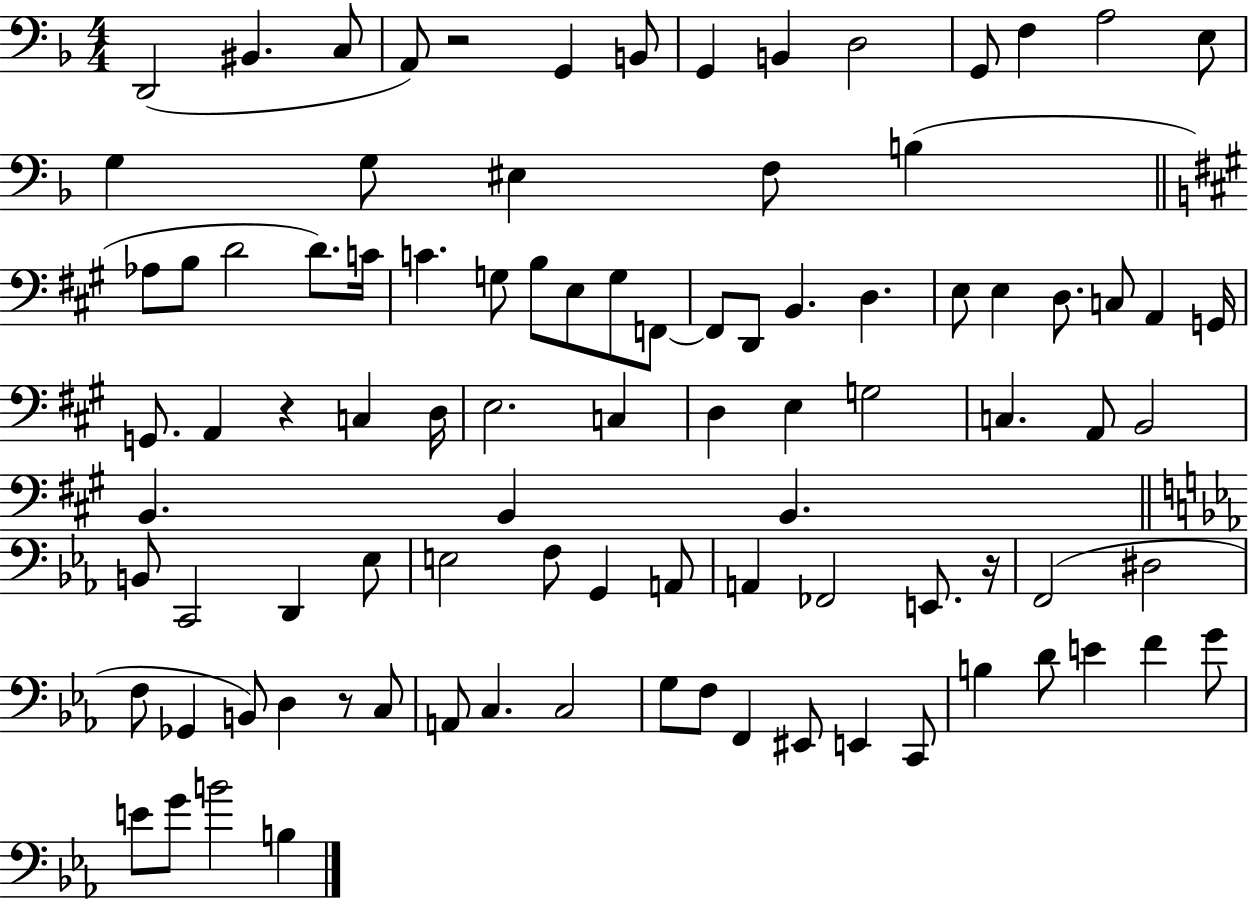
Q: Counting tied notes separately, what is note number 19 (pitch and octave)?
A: Ab3